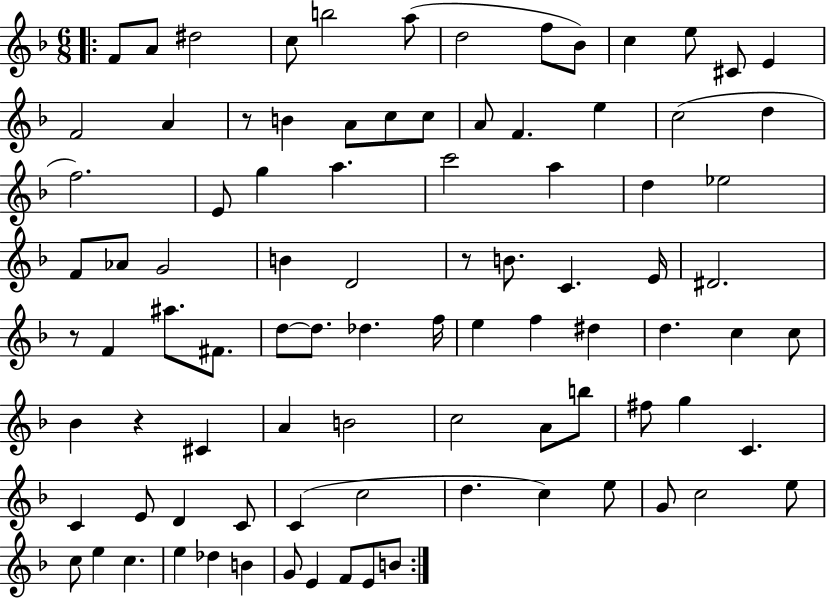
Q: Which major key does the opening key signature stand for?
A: F major